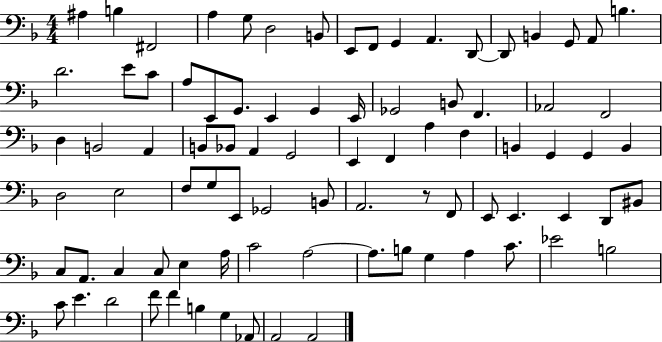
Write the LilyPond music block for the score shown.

{
  \clef bass
  \numericTimeSignature
  \time 4/4
  \key f \major
  ais4 b4 fis,2 | a4 g8 d2 b,8 | e,8 f,8 g,4 a,4. d,8~ | d,8 b,4 g,8 a,8 b4. | \break d'2. e'8 c'8 | a8 e,8 g,8. e,4 g,4 e,16 | ges,2 b,8 f,4. | aes,2 f,2 | \break d4 b,2 a,4 | b,8 bes,8 a,4 g,2 | e,4 f,4 a4 f4 | b,4 g,4 g,4 b,4 | \break d2 e2 | f8 g8 e,8 ges,2 b,8 | a,2. r8 f,8 | e,8 e,4. e,4 d,8 bis,8 | \break c8 a,8. c4 c8 e4 a16 | c'2 a2~ | a8. b8 g4 a4 c'8. | ees'2 b2 | \break c'8 e'4. d'2 | f'8 f'4 b4 g4 aes,8 | a,2 a,2 | \bar "|."
}